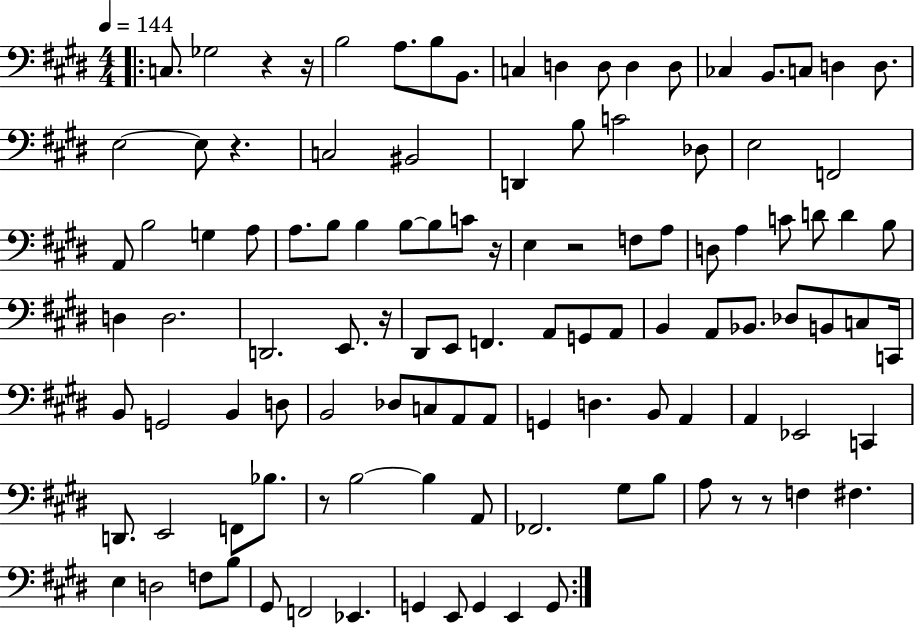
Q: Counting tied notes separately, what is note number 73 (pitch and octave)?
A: D3